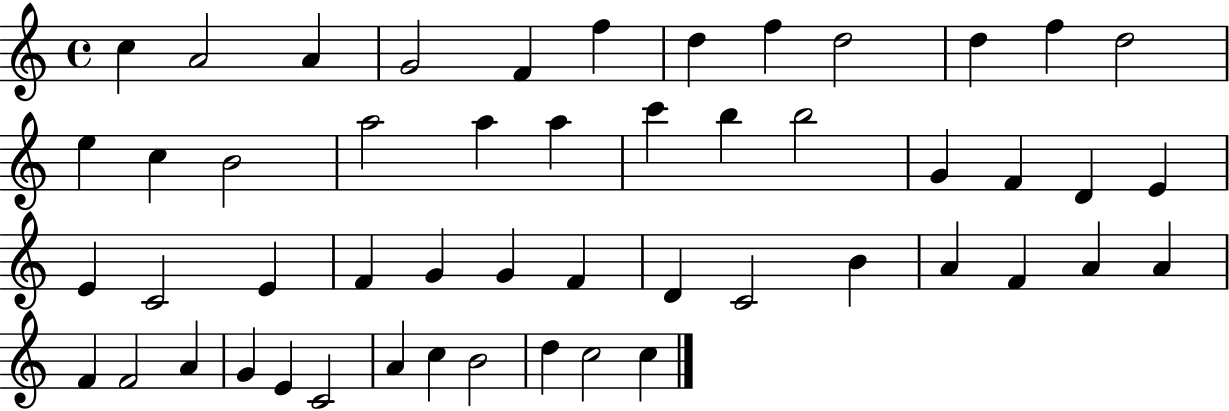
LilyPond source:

{
  \clef treble
  \time 4/4
  \defaultTimeSignature
  \key c \major
  c''4 a'2 a'4 | g'2 f'4 f''4 | d''4 f''4 d''2 | d''4 f''4 d''2 | \break e''4 c''4 b'2 | a''2 a''4 a''4 | c'''4 b''4 b''2 | g'4 f'4 d'4 e'4 | \break e'4 c'2 e'4 | f'4 g'4 g'4 f'4 | d'4 c'2 b'4 | a'4 f'4 a'4 a'4 | \break f'4 f'2 a'4 | g'4 e'4 c'2 | a'4 c''4 b'2 | d''4 c''2 c''4 | \break \bar "|."
}